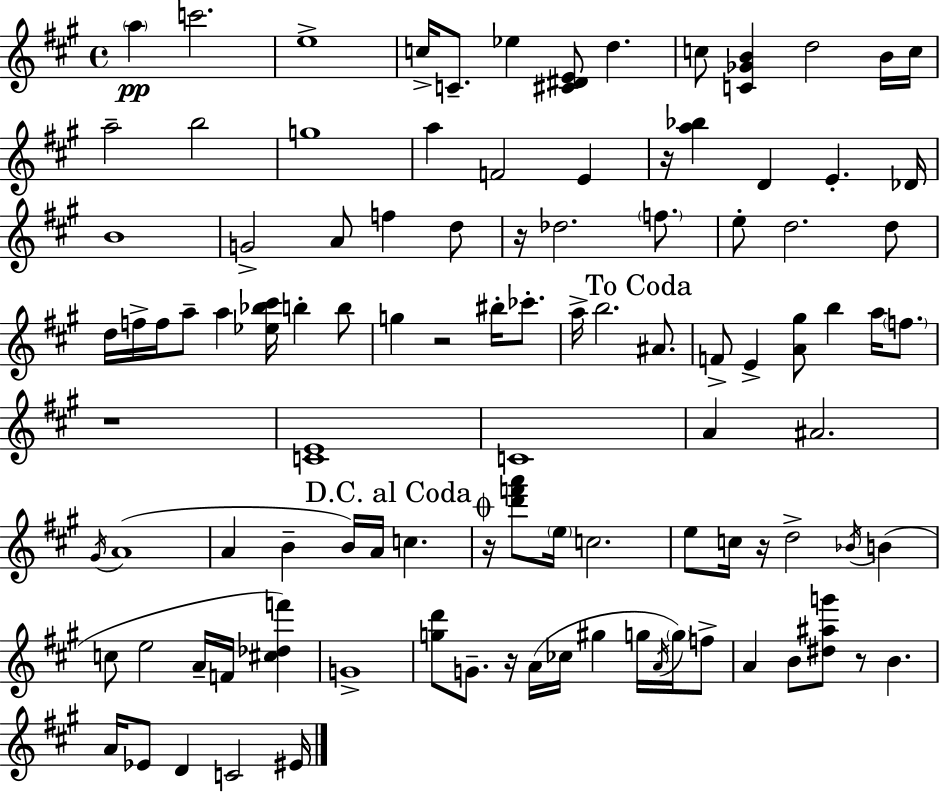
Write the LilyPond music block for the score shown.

{
  \clef treble
  \time 4/4
  \defaultTimeSignature
  \key a \major
  \parenthesize a''4\pp c'''2. | e''1-> | c''16-> c'8.-- ees''4 <cis' dis' e'>8 d''4. | c''8 <c' ges' b'>4 d''2 b'16 c''16 | \break a''2-- b''2 | g''1 | a''4 f'2 e'4 | r16 <a'' bes''>4 d'4 e'4.-. des'16 | \break b'1 | g'2-> a'8 f''4 d''8 | r16 des''2. \parenthesize f''8. | e''8-. d''2. d''8 | \break d''16 f''16-> f''16 a''8-- a''4 <ees'' bes'' cis'''>16 b''4-. b''8 | g''4 r2 bis''16-. ces'''8.-. | a''16-> b''2. ais'8. | \once \override Score.RehearsalMark.break-visibility = #begin-of-line-invisible \once \override Score.RehearsalMark.self-alignment-X = #RIGHT \mark "To Coda" f'8-> e'4-> <a' gis''>8 b''4 a''16 \parenthesize f''8. | \break r1 | <c' e'>1 | c'1 | a'4 ais'2. | \break \acciaccatura { gis'16 }( a'1 | a'4 b'4-- b'16) a'16 c''4. | \once \override Score.RehearsalMark.break-visibility = #begin-of-line-invisible \once \override Score.RehearsalMark.self-alignment-X = #RIGHT \mark "D.C. al Coda" <>^\markup { \musicglyph "scripts.coda" } r16 <d''' f''' a'''>8 \parenthesize e''16 c''2. | e''8 c''16 r16 d''2-> \acciaccatura { bes'16 } b'4( | \break c''8 e''2 a'16-- f'16 <cis'' des'' f'''>4) | g'1-> | <g'' d'''>8 g'8.-- r16 a'16( ces''16 gis''4 g''16 \acciaccatura { a'16 } \parenthesize g''16) f''8-> | a'4 b'8 <dis'' ais'' g'''>8 r8 b'4. | \break a'16 ees'8 d'4 c'2 eis'16 | \bar "|."
}